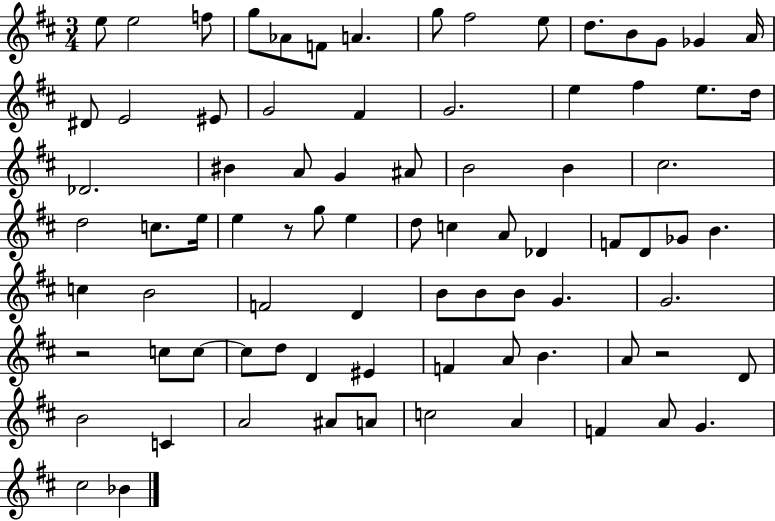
{
  \clef treble
  \numericTimeSignature
  \time 3/4
  \key d \major
  e''8 e''2 f''8 | g''8 aes'8 f'8 a'4. | g''8 fis''2 e''8 | d''8. b'8 g'8 ges'4 a'16 | \break dis'8 e'2 eis'8 | g'2 fis'4 | g'2. | e''4 fis''4 e''8. d''16 | \break des'2. | bis'4 a'8 g'4 ais'8 | b'2 b'4 | cis''2. | \break d''2 c''8. e''16 | e''4 r8 g''8 e''4 | d''8 c''4 a'8 des'4 | f'8 d'8 ges'8 b'4. | \break c''4 b'2 | f'2 d'4 | b'8 b'8 b'8 g'4. | g'2. | \break r2 c''8 c''8~ | c''8 d''8 d'4 eis'4 | f'4 a'8 b'4. | a'8 r2 d'8 | \break b'2 c'4 | a'2 ais'8 a'8 | c''2 a'4 | f'4 a'8 g'4. | \break cis''2 bes'4 | \bar "|."
}